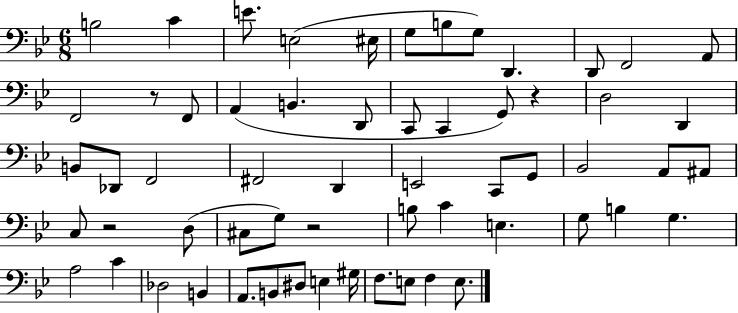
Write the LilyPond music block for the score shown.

{
  \clef bass
  \numericTimeSignature
  \time 6/8
  \key bes \major
  b2 c'4 | e'8. e2( eis16 | g8 b8 g8) d,4. | d,8 f,2 a,8 | \break f,2 r8 f,8 | a,4( b,4. d,8 | c,8 c,4 g,8) r4 | d2 d,4 | \break b,8 des,8 f,2 | fis,2 d,4 | e,2 c,8 g,8 | bes,2 a,8 ais,8 | \break c8 r2 d8( | cis8 g8) r2 | b8 c'4 e4. | g8 b4 g4. | \break a2 c'4 | des2 b,4 | a,8. b,8 dis8 e4 gis16 | f8. e8 f4 e8. | \break \bar "|."
}